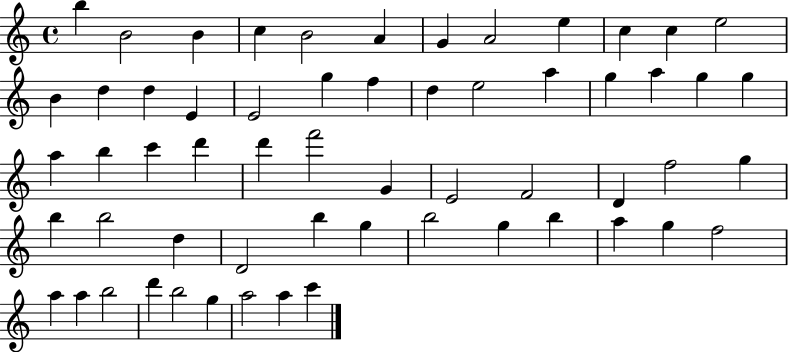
B5/q B4/h B4/q C5/q B4/h A4/q G4/q A4/h E5/q C5/q C5/q E5/h B4/q D5/q D5/q E4/q E4/h G5/q F5/q D5/q E5/h A5/q G5/q A5/q G5/q G5/q A5/q B5/q C6/q D6/q D6/q F6/h G4/q E4/h F4/h D4/q F5/h G5/q B5/q B5/h D5/q D4/h B5/q G5/q B5/h G5/q B5/q A5/q G5/q F5/h A5/q A5/q B5/h D6/q B5/h G5/q A5/h A5/q C6/q